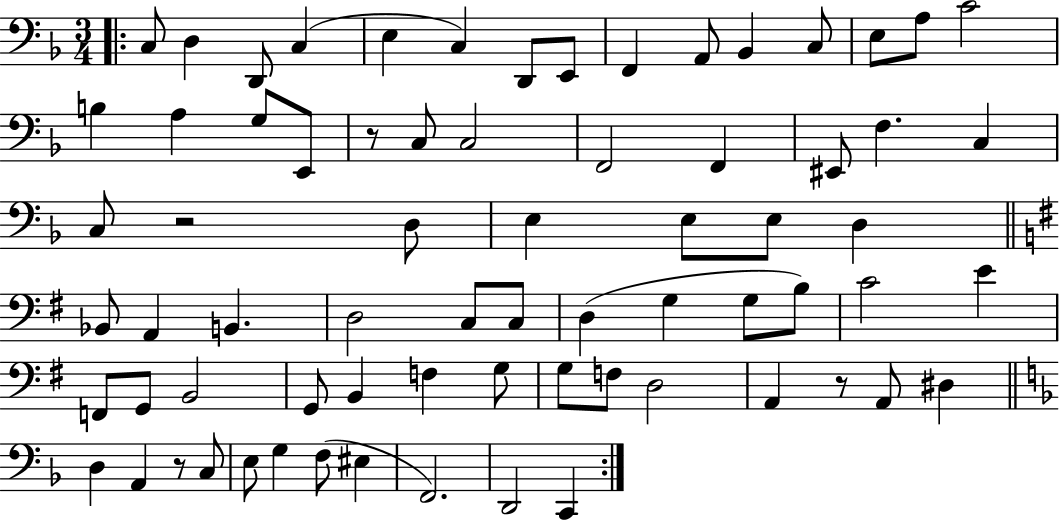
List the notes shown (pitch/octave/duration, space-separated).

C3/e D3/q D2/e C3/q E3/q C3/q D2/e E2/e F2/q A2/e Bb2/q C3/e E3/e A3/e C4/h B3/q A3/q G3/e E2/e R/e C3/e C3/h F2/h F2/q E#2/e F3/q. C3/q C3/e R/h D3/e E3/q E3/e E3/e D3/q Bb2/e A2/q B2/q. D3/h C3/e C3/e D3/q G3/q G3/e B3/e C4/h E4/q F2/e G2/e B2/h G2/e B2/q F3/q G3/e G3/e F3/e D3/h A2/q R/e A2/e D#3/q D3/q A2/q R/e C3/e E3/e G3/q F3/e E#3/q F2/h. D2/h C2/q